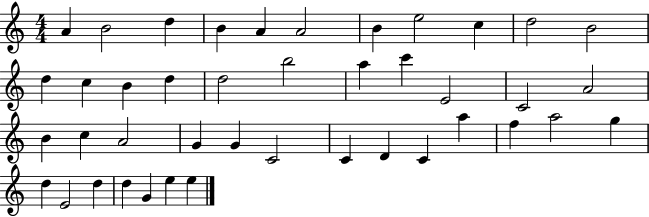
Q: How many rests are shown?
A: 0